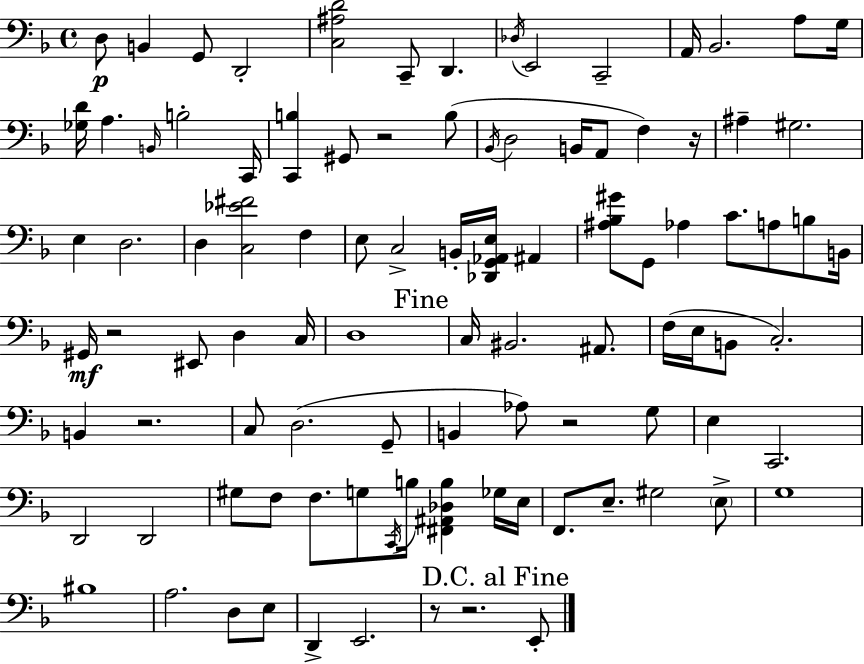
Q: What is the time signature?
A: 4/4